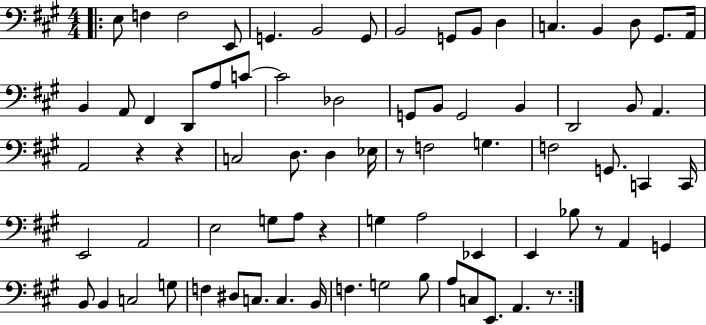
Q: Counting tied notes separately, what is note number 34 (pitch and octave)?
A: D3